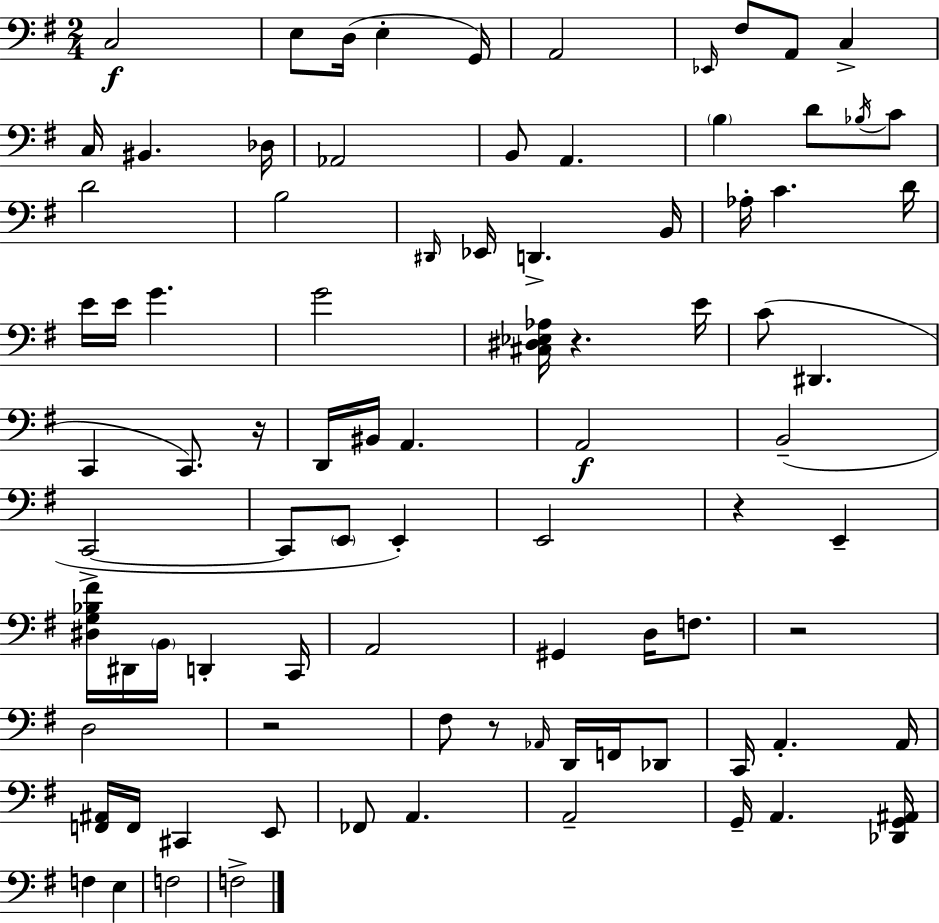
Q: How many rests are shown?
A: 6